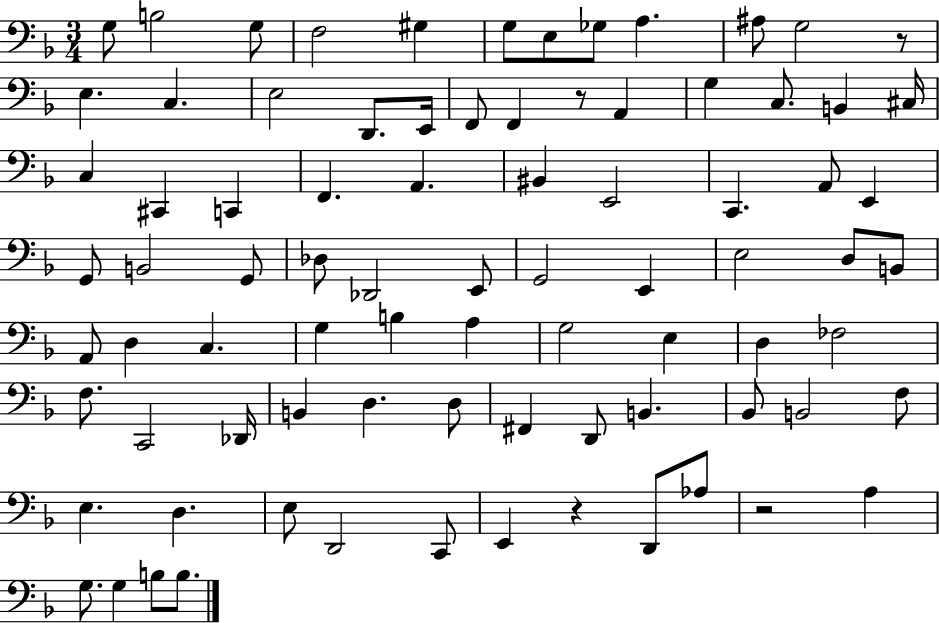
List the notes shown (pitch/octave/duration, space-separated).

G3/e B3/h G3/e F3/h G#3/q G3/e E3/e Gb3/e A3/q. A#3/e G3/h R/e E3/q. C3/q. E3/h D2/e. E2/s F2/e F2/q R/e A2/q G3/q C3/e. B2/q C#3/s C3/q C#2/q C2/q F2/q. A2/q. B#2/q E2/h C2/q. A2/e E2/q G2/e B2/h G2/e Db3/e Db2/h E2/e G2/h E2/q E3/h D3/e B2/e A2/e D3/q C3/q. G3/q B3/q A3/q G3/h E3/q D3/q Fb3/h F3/e. C2/h Db2/s B2/q D3/q. D3/e F#2/q D2/e B2/q. Bb2/e B2/h F3/e E3/q. D3/q. E3/e D2/h C2/e E2/q R/q D2/e Ab3/e R/h A3/q G3/e. G3/q B3/e B3/e.